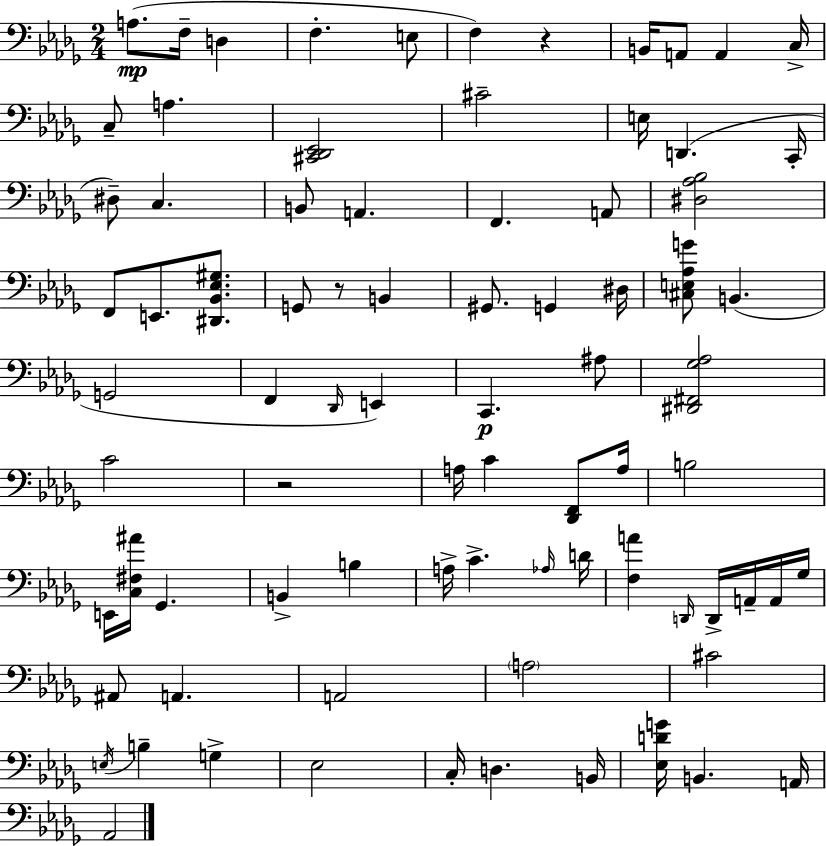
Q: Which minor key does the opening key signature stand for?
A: Bb minor